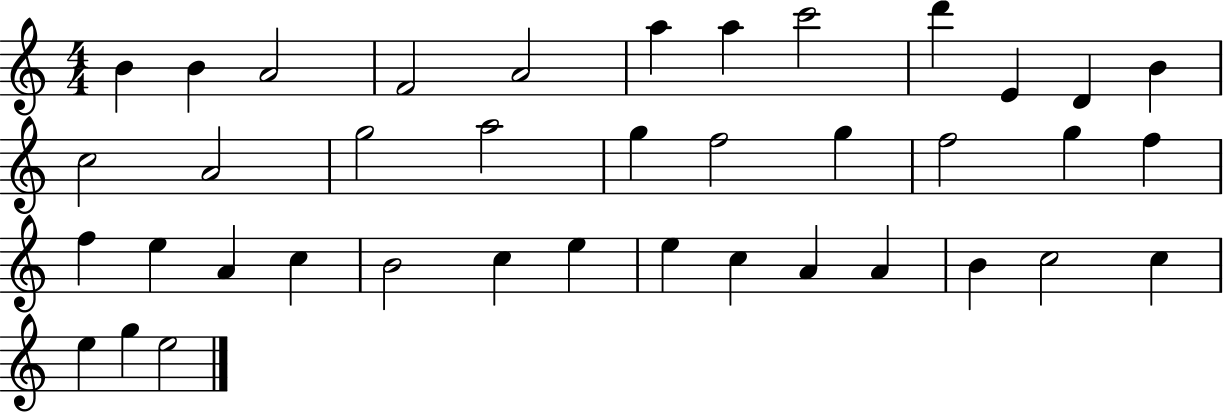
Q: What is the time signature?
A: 4/4